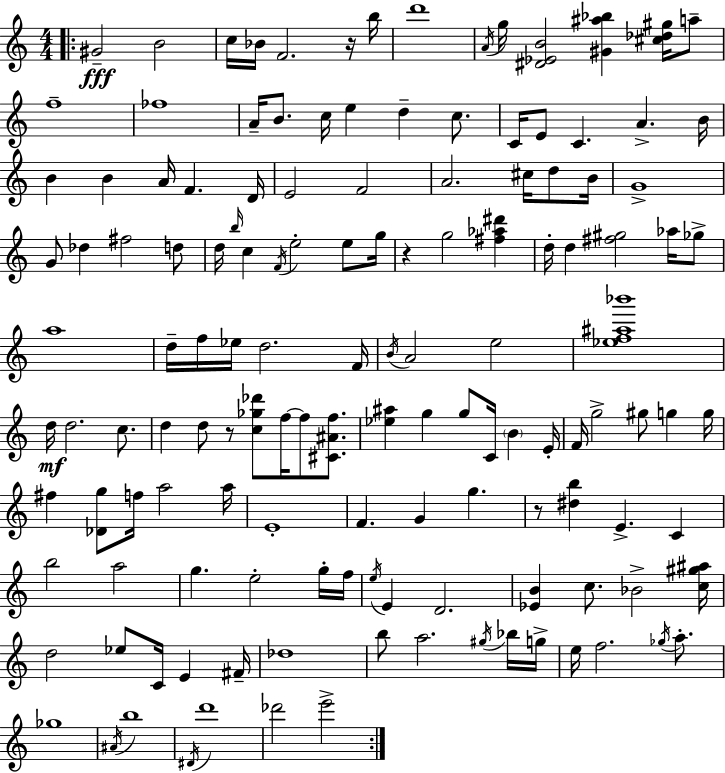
G#4/h B4/h C5/s Bb4/s F4/h. R/s B5/s D6/w {A4/s} G5/s [D#4,Eb4,B4]/h [G#4,A#5,Bb5]/q [C#5,Db5,G#5]/s A5/e F5/w Fb5/w A4/s B4/e. C5/s E5/q D5/q C5/e. C4/s E4/e C4/q. A4/q. B4/s B4/q B4/q A4/s F4/q. D4/s E4/h F4/h A4/h. C#5/s D5/e B4/s G4/w G4/e Db5/q F#5/h D5/e D5/s {B5/s} C5/q {F4/s} E5/h E5/e G5/s R/q G5/h [F#5,Ab5,D#6]/q D5/s D5/q [F#5,G#5]/h Ab5/s Gb5/e A5/w D5/s F5/s Eb5/s D5/h. F4/s {B4/s} A4/h E5/h [Eb5,F5,A#5,Bb6]/w D5/s D5/h. C5/e. D5/q D5/e R/e [C5,Gb5,Db6]/e F5/s F5/e [C#4,A#4,F5]/e. [Eb5,A#5]/q G5/q G5/e C4/s B4/q E4/s F4/s G5/h G#5/e G5/q G5/s F#5/q [Db4,G5]/e F5/s A5/h A5/s E4/w F4/q. G4/q G5/q. R/e [D#5,B5]/q E4/q. C4/q B5/h A5/h G5/q. E5/h G5/s F5/s {E5/s} E4/q D4/h. [Eb4,B4]/q C5/e. Bb4/h [C5,G#5,A#5]/s D5/h Eb5/e C4/s E4/q F#4/s Db5/w B5/e A5/h. {G#5/s} Bb5/s G5/s E5/s F5/h. {Gb5/s} A5/e. Gb5/w {A#4/s} B5/w {D#4/s} D6/w Db6/h E6/h